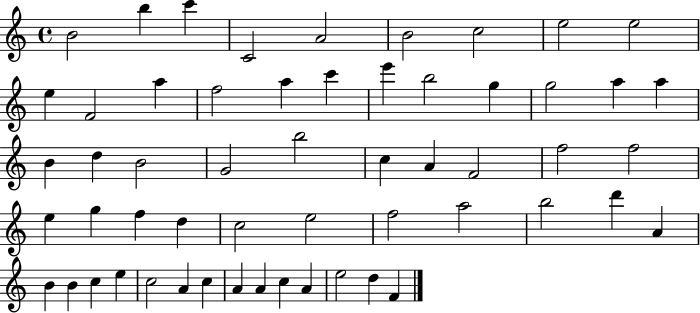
{
  \clef treble
  \time 4/4
  \defaultTimeSignature
  \key c \major
  b'2 b''4 c'''4 | c'2 a'2 | b'2 c''2 | e''2 e''2 | \break e''4 f'2 a''4 | f''2 a''4 c'''4 | e'''4 b''2 g''4 | g''2 a''4 a''4 | \break b'4 d''4 b'2 | g'2 b''2 | c''4 a'4 f'2 | f''2 f''2 | \break e''4 g''4 f''4 d''4 | c''2 e''2 | f''2 a''2 | b''2 d'''4 a'4 | \break b'4 b'4 c''4 e''4 | c''2 a'4 c''4 | a'4 a'4 c''4 a'4 | e''2 d''4 f'4 | \break \bar "|."
}